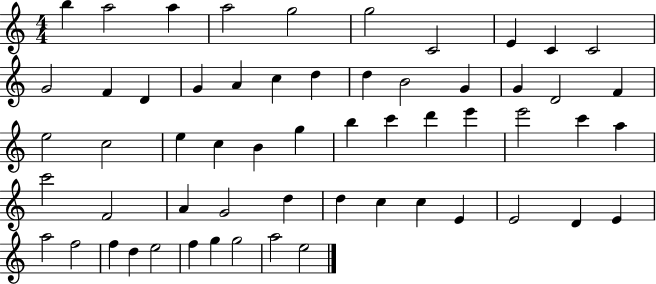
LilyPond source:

{
  \clef treble
  \numericTimeSignature
  \time 4/4
  \key c \major
  b''4 a''2 a''4 | a''2 g''2 | g''2 c'2 | e'4 c'4 c'2 | \break g'2 f'4 d'4 | g'4 a'4 c''4 d''4 | d''4 b'2 g'4 | g'4 d'2 f'4 | \break e''2 c''2 | e''4 c''4 b'4 g''4 | b''4 c'''4 d'''4 e'''4 | e'''2 c'''4 a''4 | \break c'''2 f'2 | a'4 g'2 d''4 | d''4 c''4 c''4 e'4 | e'2 d'4 e'4 | \break a''2 f''2 | f''4 d''4 e''2 | f''4 g''4 g''2 | a''2 e''2 | \break \bar "|."
}